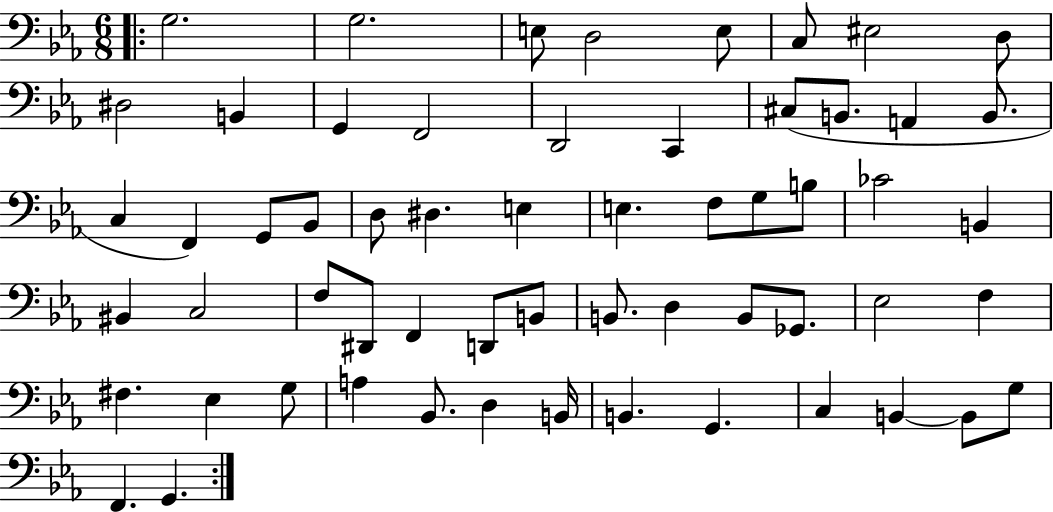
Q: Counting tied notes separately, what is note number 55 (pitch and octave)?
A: B2